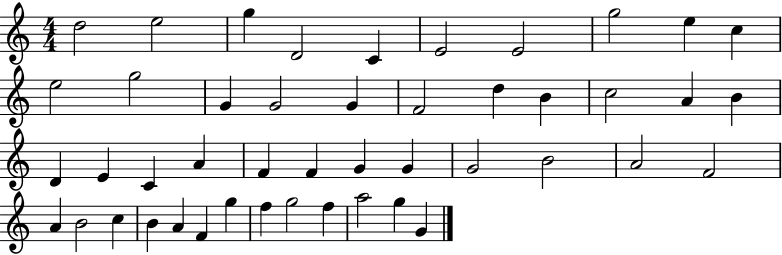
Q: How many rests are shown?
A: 0